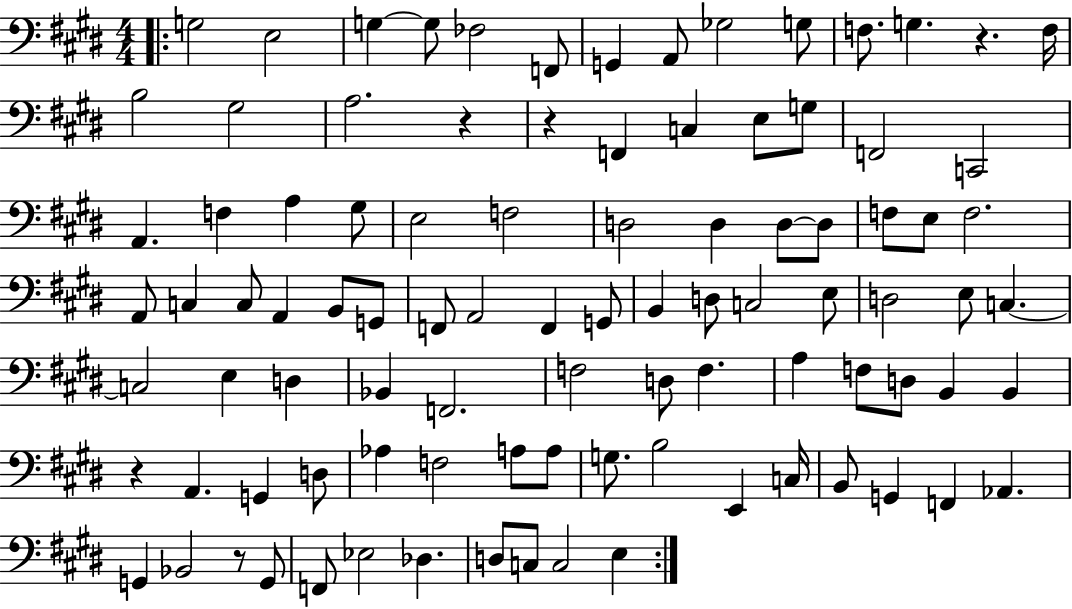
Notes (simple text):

G3/h E3/h G3/q G3/e Fb3/h F2/e G2/q A2/e Gb3/h G3/e F3/e. G3/q. R/q. F3/s B3/h G#3/h A3/h. R/q R/q F2/q C3/q E3/e G3/e F2/h C2/h A2/q. F3/q A3/q G#3/e E3/h F3/h D3/h D3/q D3/e D3/e F3/e E3/e F3/h. A2/e C3/q C3/e A2/q B2/e G2/e F2/e A2/h F2/q G2/e B2/q D3/e C3/h E3/e D3/h E3/e C3/q. C3/h E3/q D3/q Bb2/q F2/h. F3/h D3/e F3/q. A3/q F3/e D3/e B2/q B2/q R/q A2/q. G2/q D3/e Ab3/q F3/h A3/e A3/e G3/e. B3/h E2/q C3/s B2/e G2/q F2/q Ab2/q. G2/q Bb2/h R/e G2/e F2/e Eb3/h Db3/q. D3/e C3/e C3/h E3/q